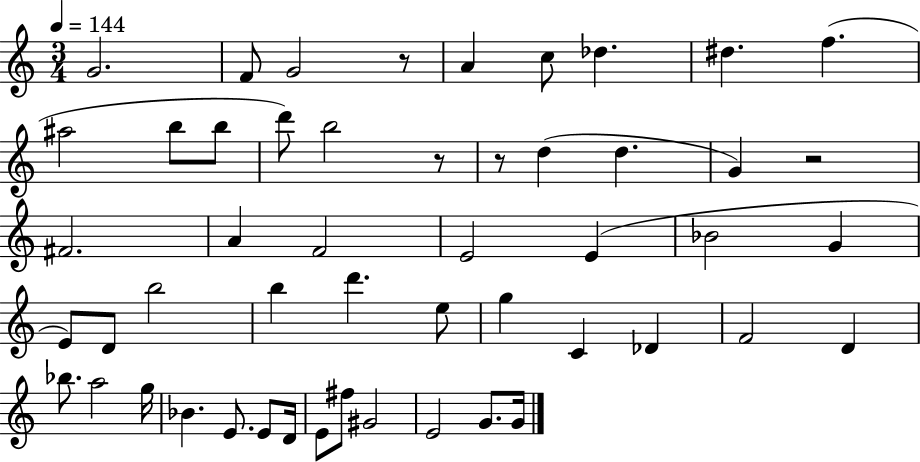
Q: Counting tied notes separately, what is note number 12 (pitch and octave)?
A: D6